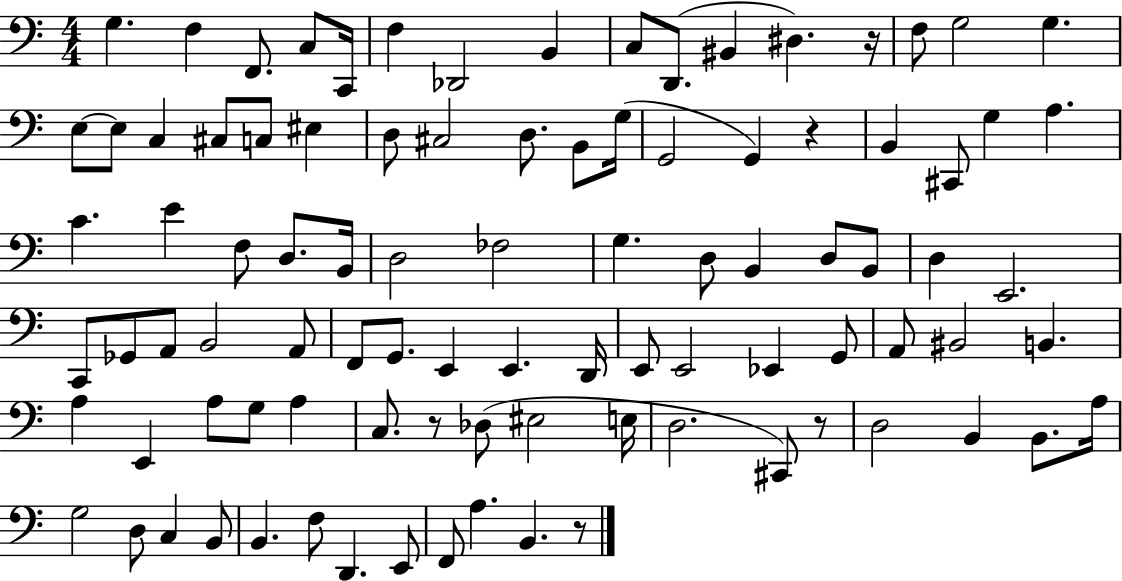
{
  \clef bass
  \numericTimeSignature
  \time 4/4
  \key c \major
  g4. f4 f,8. c8 c,16 | f4 des,2 b,4 | c8 d,8.( bis,4 dis4.) r16 | f8 g2 g4. | \break e8~ e8 c4 cis8 c8 eis4 | d8 cis2 d8. b,8 g16( | g,2 g,4) r4 | b,4 cis,8 g4 a4. | \break c'4. e'4 f8 d8. b,16 | d2 fes2 | g4. d8 b,4 d8 b,8 | d4 e,2. | \break c,8 ges,8 a,8 b,2 a,8 | f,8 g,8. e,4 e,4. d,16 | e,8 e,2 ees,4 g,8 | a,8 bis,2 b,4. | \break a4 e,4 a8 g8 a4 | c8. r8 des8( eis2 e16 | d2. cis,8) r8 | d2 b,4 b,8. a16 | \break g2 d8 c4 b,8 | b,4. f8 d,4. e,8 | f,8 a4. b,4. r8 | \bar "|."
}